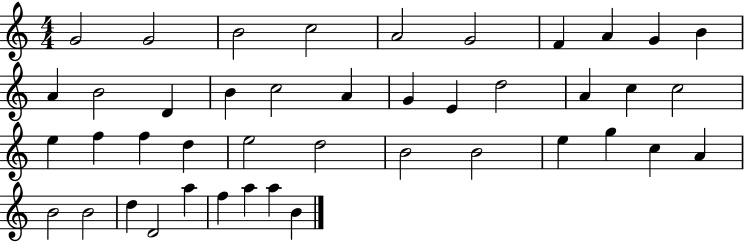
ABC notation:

X:1
T:
M:4/4
L:1/8
K:C
G4 G4 | B4 c4 | A4 G4 | F2 A2 G2 B2 |
A2 B4 D2 | B2 c4 A2 | G2 E2 d4 | A2 c2 c4 |
e2 f2 f2 d2 | e4 d4 | B4 B4 | e2 g2 c2 A2 |
B4 B4 | d2 D4 a2 | f2 a2 a2 B2 |]